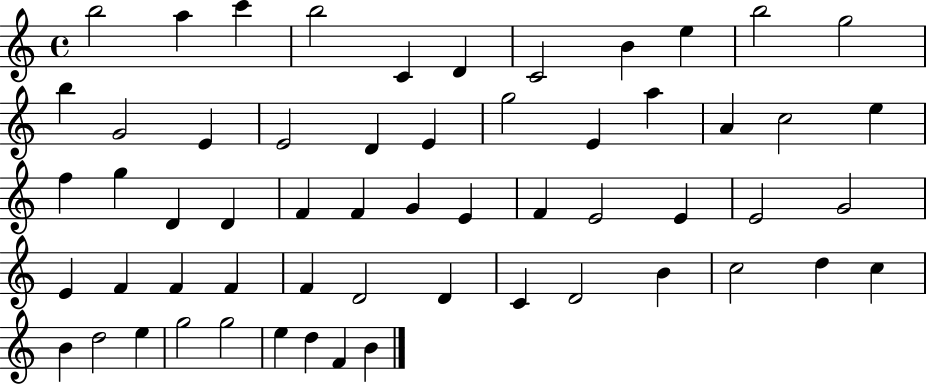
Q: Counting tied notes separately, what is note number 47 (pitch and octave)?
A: C5